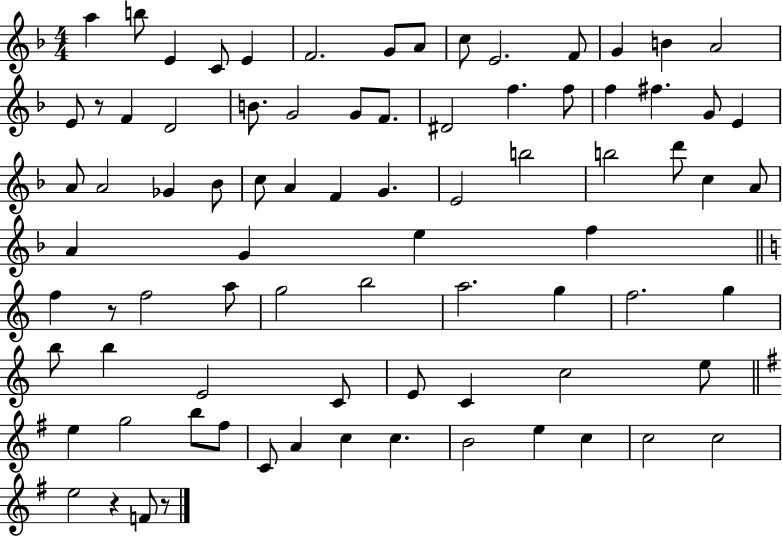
X:1
T:
M:4/4
L:1/8
K:F
a2 =b E2 C E2 | F6 G A | c E6 F | G2 =B2 A4 |
E z F2 D4 | =B3/2 G4 G F3/2 | ^D4 f3 f | f2 ^f3 G E2 |
A A4 _G2 B | c A2 F2 G3 | E4 =b4 | =b4 d' c2 A |
A2 G2 e2 f2 ||
K:C
f2 z f4 a | g4 b4 | a6 g2 | f6 g2 |
b b2 E4 C | E C2 c4 e ||
K:G
e2 g4 b f | C A2 c2 c3 | B4 e2 c2 | c4 c4 |
e4 z2 =F z |]